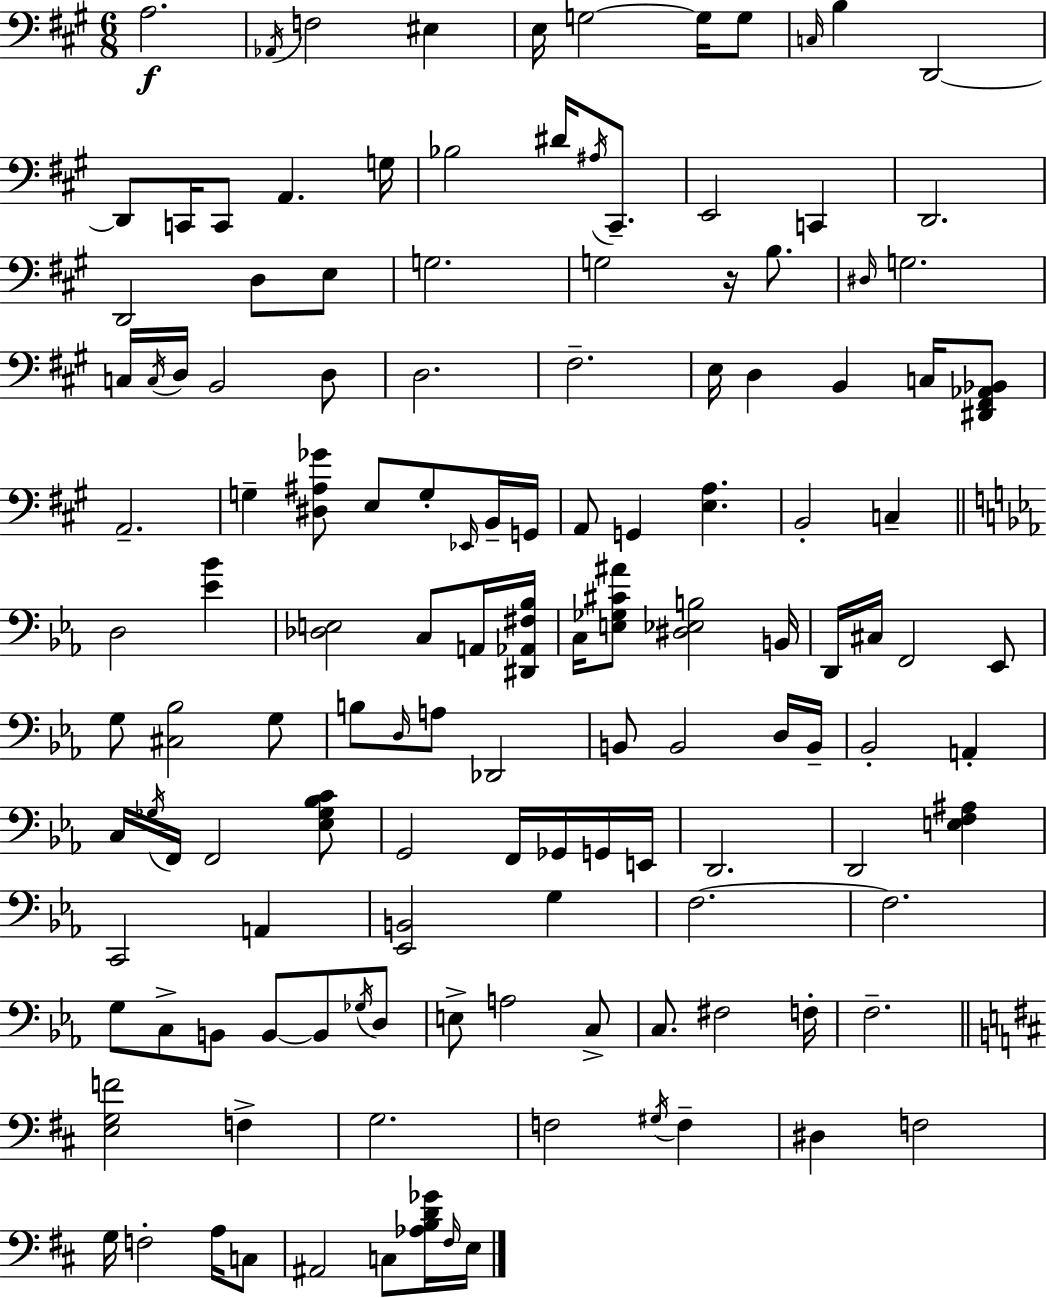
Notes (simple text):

A3/h. {Ab2/s} F3/h E#3/q E3/s G3/h G3/s G3/e {C3/s} B3/q D2/h D2/e C2/s C2/e A2/q. G3/s Bb3/h D#4/s {A#3/s} C#2/e. E2/h C2/q D2/h. D2/h D3/e E3/e G3/h. G3/h R/s B3/e. {D#3/s} G3/h. C3/s {C3/s} D3/s B2/h D3/e D3/h. F#3/h. E3/s D3/q B2/q C3/s [D#2,F#2,Ab2,Bb2]/e A2/h. G3/q [D#3,A#3,Gb4]/e E3/e G3/e {Eb2/s} B2/s G2/s A2/e G2/q [E3,A3]/q. B2/h C3/q D3/h [Eb4,Bb4]/q [Db3,E3]/h C3/e A2/s [D#2,Ab2,F#3,Bb3]/s C3/s [E3,Gb3,C#4,A#4]/e [D#3,Eb3,B3]/h B2/s D2/s C#3/s F2/h Eb2/e G3/e [C#3,Bb3]/h G3/e B3/e {D3/s} A3/e Db2/h B2/e B2/h D3/s B2/s Bb2/h A2/q C3/s {Gb3/s} F2/s F2/h [Eb3,Gb3,Bb3,C4]/e G2/h F2/s Gb2/s G2/s E2/s D2/h. D2/h [E3,F3,A#3]/q C2/h A2/q [Eb2,B2]/h G3/q F3/h. F3/h. G3/e C3/e B2/e B2/e B2/e {Gb3/s} D3/e E3/e A3/h C3/e C3/e. F#3/h F3/s F3/h. [E3,G3,F4]/h F3/q G3/h. F3/h {G#3/s} F3/q D#3/q F3/h G3/s F3/h A3/s C3/e A#2/h C3/e [Ab3,B3,D4,Gb4]/s {F#3/s} E3/s